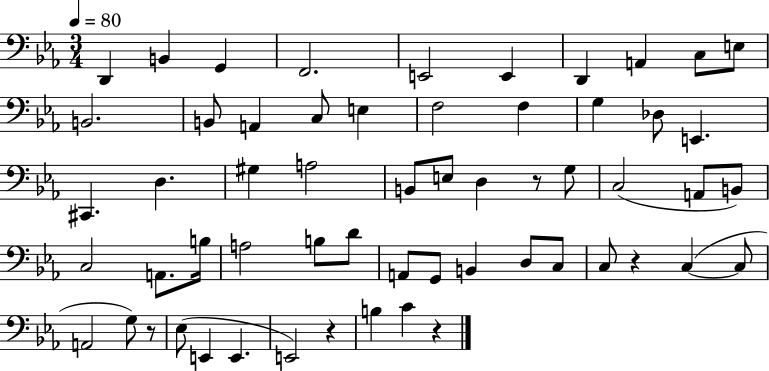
X:1
T:
M:3/4
L:1/8
Q:1/4=80
K:Eb clef=bass
D,,2 =B,,2 G,,2 | F,,6 | =E,,4 =E,,2 | D,,2 =A,,2 C, =E, |
=B,,6 | =B,, =A,,2 C, =E,2 | F,4 F,2 | G,2 _D, =E,,3 |
^C,,3 D,3 | ^G,2 =A,4 | =B,, =E, D,2 z G, | (C,4 =A,, =B,,) |
C,4 =A,,3/2 =B,/2 | =A,4 =B, D | =A,, G,, =B,,2 D, C, | C, z2 (C,2- C, |
=A,,4 G,) z | (E, =E,,2 =E,,3 | =E,,4) z2 | =B,2 C2 z2 |]